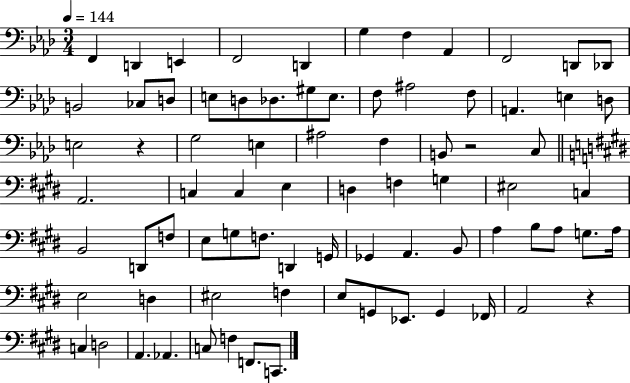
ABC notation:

X:1
T:
M:3/4
L:1/8
Q:1/4=144
K:Ab clef=bass
F,,2 =D,,2 =E,,2 | F,,4 =D,,2 | G,2 F,2 A,,2 | F,,4 =D,, _D,, |
=B,,4 _C, =D, | =E, =D, _D,3/2 ^G, =E,3/2 | F, ^A,4 F, | =A,,3 =E,2 =D, |
=E,4 z2 | G,4 =E,2 | ^A,4 F,2 | =B,, z4 C, ||
K:E clef=bass
A,,6 | =C,2 =C,2 E,2 | =D,2 =F,2 =G,2 | ^E,4 =C,2 |
B,,4 =D,, =F, | E, =G, =F,3/2 =D,,2 =G,,/2 | _G,,2 A,,3 B,, | A,2 B, A, =G,3/2 A,/2 |
E,4 =D,2 | ^E,4 =F,2 | E, =G,, _E,,3/2 =G,,2 _F,,/2 | A,,4 z2 |
=C,2 =D,4 | A,,3 _A,,3 | =C, =F,2 =F,,3/2 =C,,3/2 |]